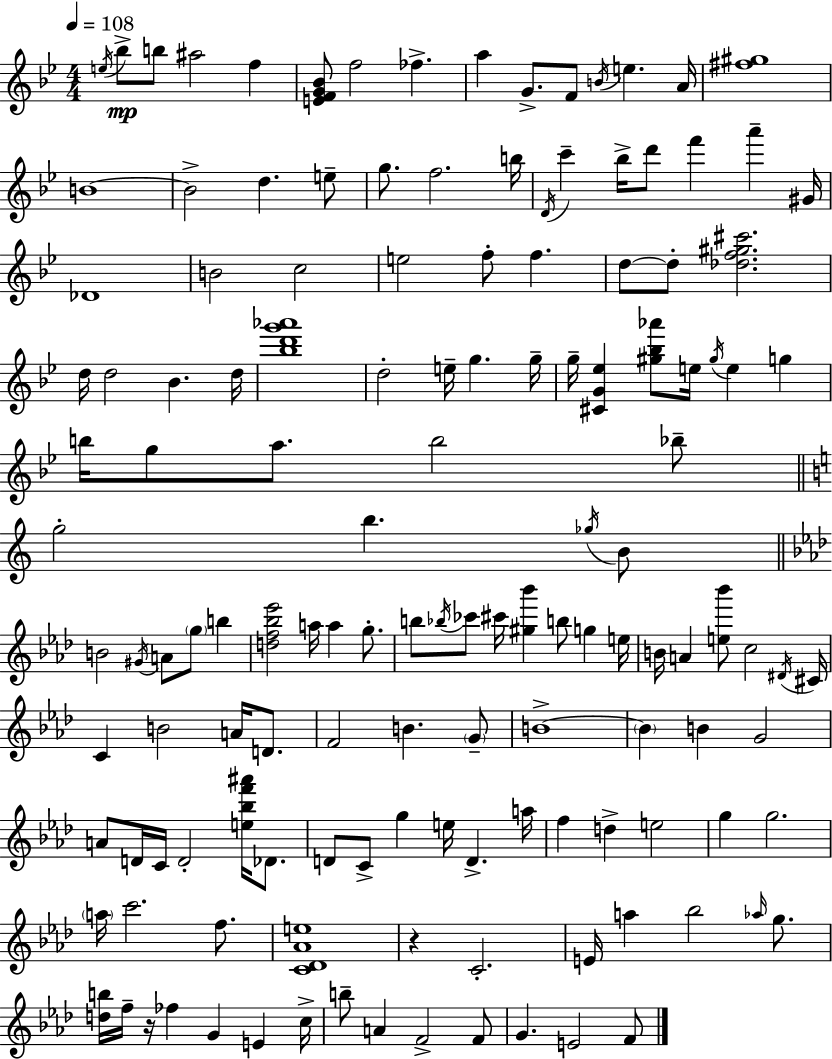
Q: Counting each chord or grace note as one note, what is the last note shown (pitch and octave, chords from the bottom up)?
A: F4